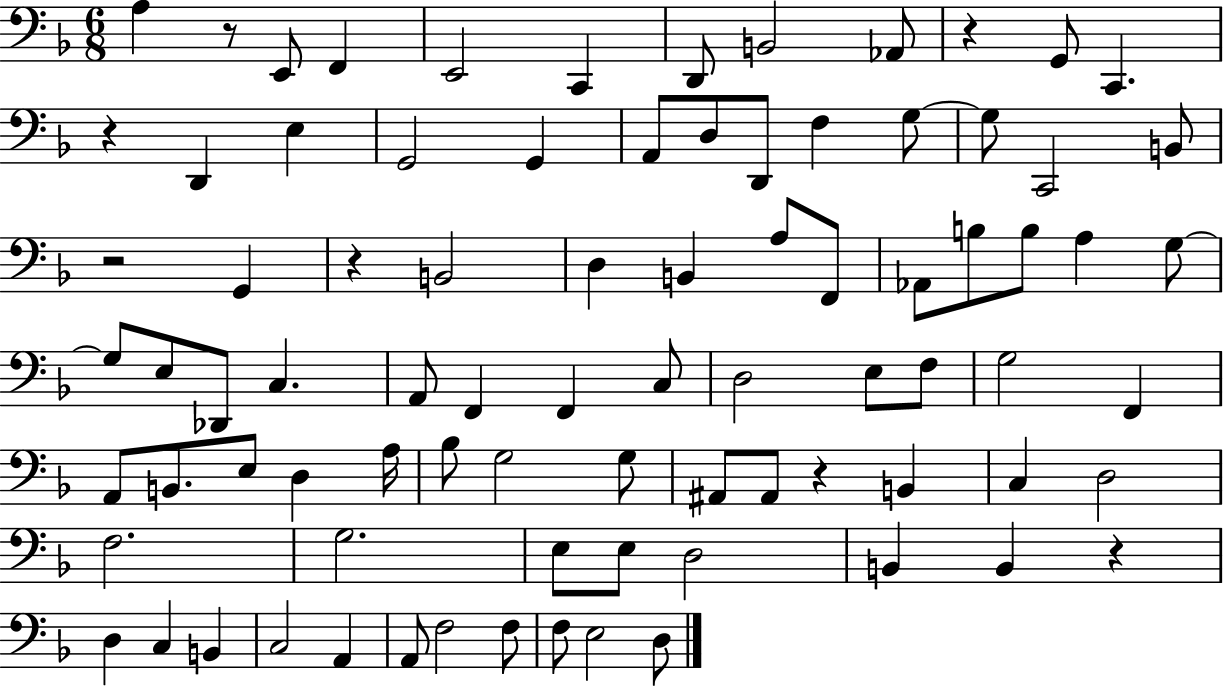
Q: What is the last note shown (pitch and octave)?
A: D3